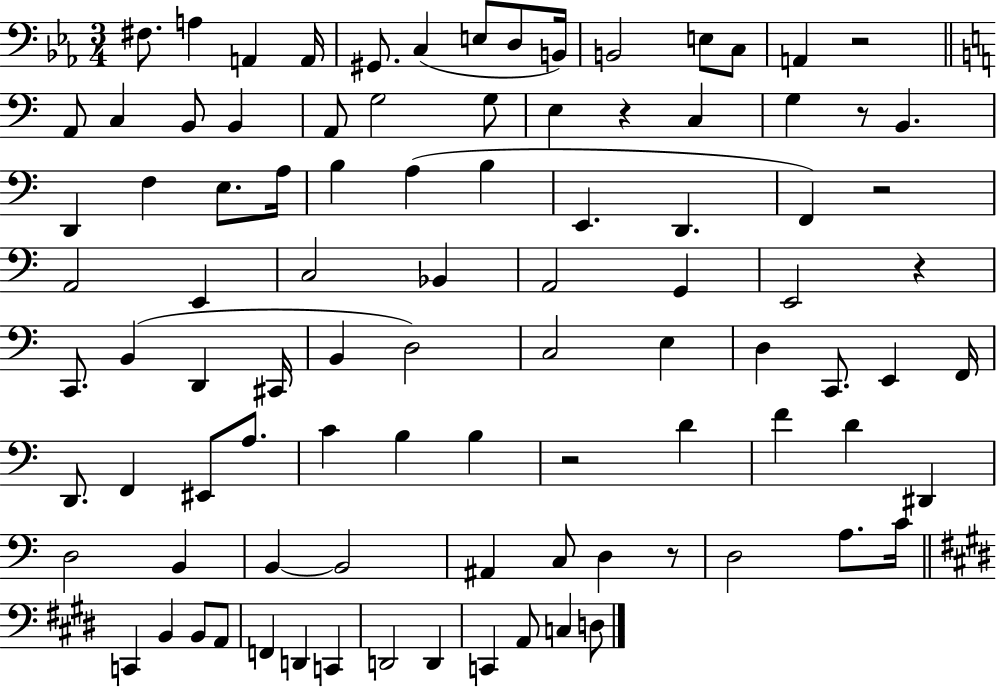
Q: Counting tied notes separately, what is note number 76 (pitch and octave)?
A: B2